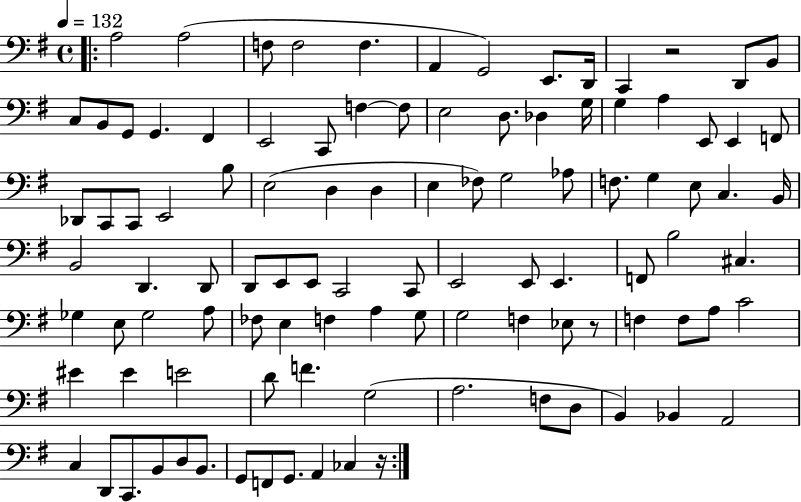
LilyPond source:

{
  \clef bass
  \time 4/4
  \defaultTimeSignature
  \key g \major
  \tempo 4 = 132
  \repeat volta 2 { \bar ".|:" a2 a2( | f8 f2 f4. | a,4 g,2) e,8. d,16 | c,4 r2 d,8 b,8 | \break c8 b,8 g,8 g,4. fis,4 | e,2 c,8 f4~ f8 | e2 d8. des4 g16 | g4 a4 e,8 e,4 f,8 | \break des,8 c,8 c,8 e,2 b8 | e2( d4 d4 | e4 fes8) g2 aes8 | f8. g4 e8 c4. b,16 | \break b,2 d,4. d,8 | d,8 e,8 e,8 c,2 c,8 | e,2 e,8 e,4. | f,8 b2 cis4. | \break ges4 e8 ges2 a8 | fes8 e4 f4 a4 g8 | g2 f4 ees8 r8 | f4 f8 a8 c'2 | \break eis'4 eis'4 e'2 | d'8 f'4. g2( | a2. f8 d8 | b,4) bes,4 a,2 | \break c4 d,8 c,8. b,8 d8 b,8. | g,8 f,8 g,8. a,4 ces4 r16 | }
}